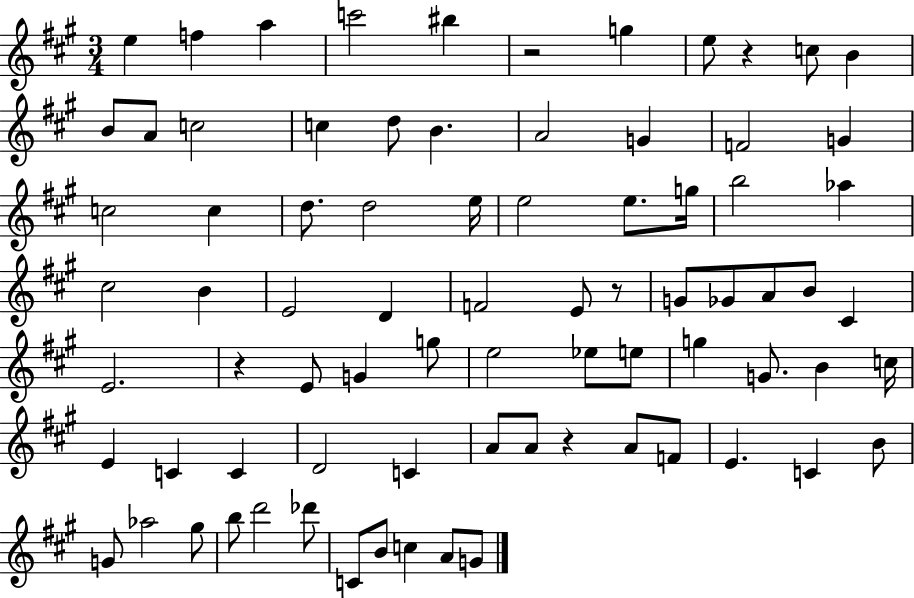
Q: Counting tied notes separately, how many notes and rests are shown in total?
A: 79